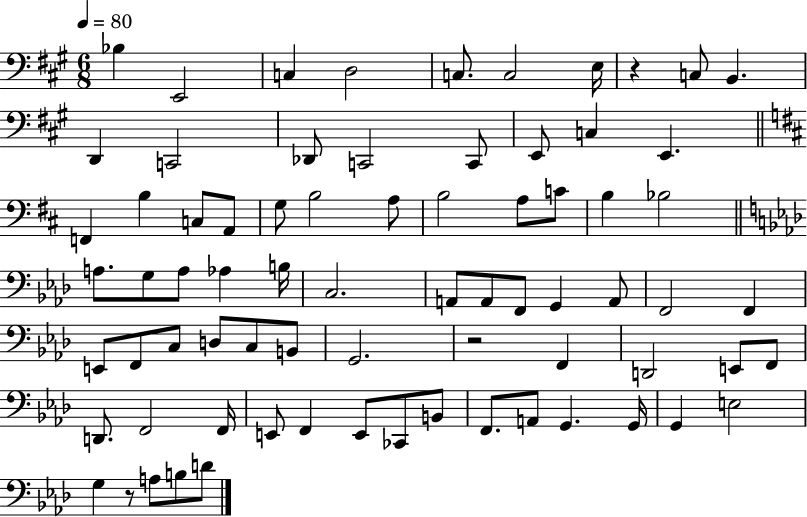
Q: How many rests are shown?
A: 3